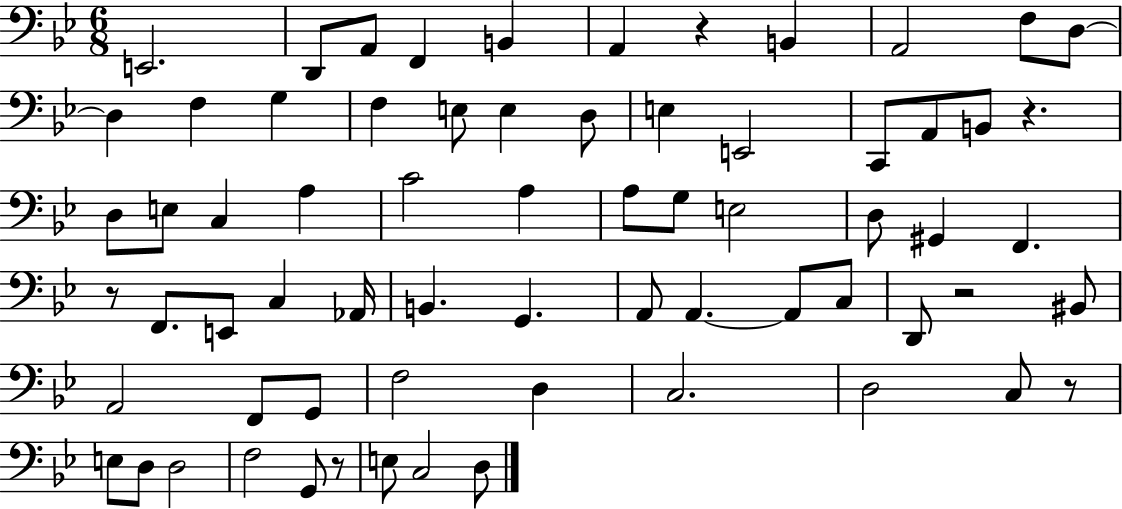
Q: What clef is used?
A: bass